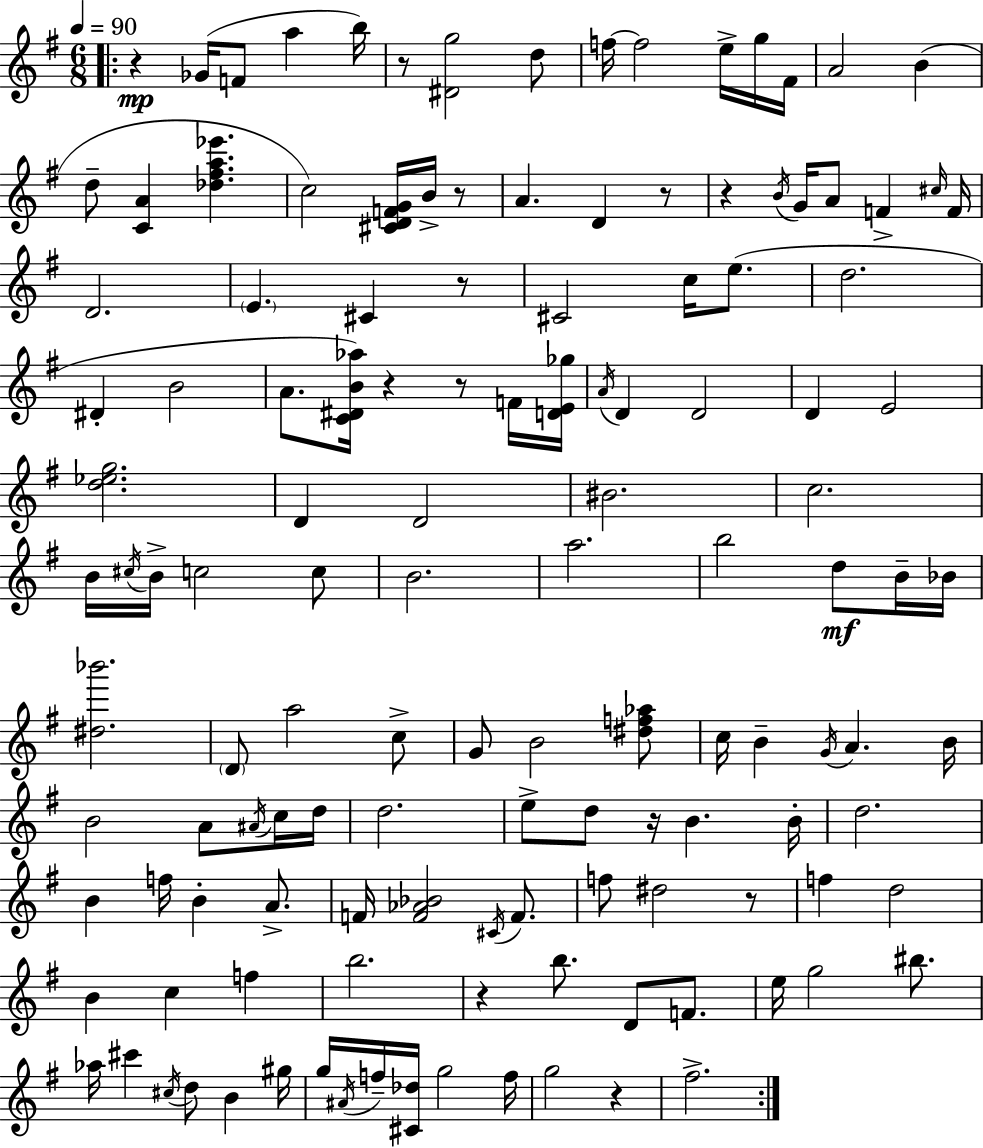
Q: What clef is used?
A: treble